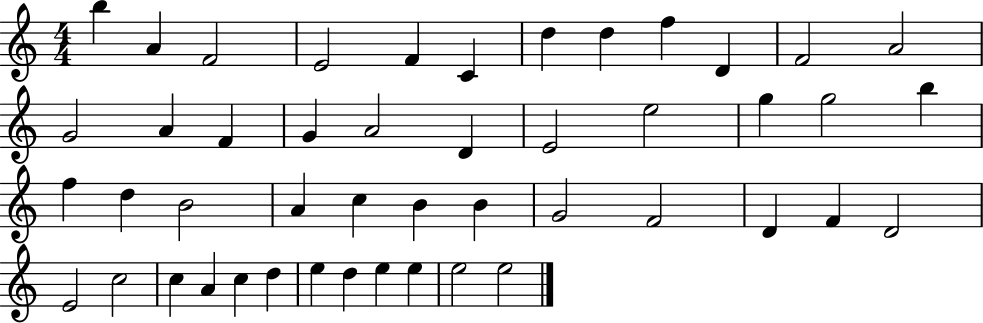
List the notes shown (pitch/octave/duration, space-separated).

B5/q A4/q F4/h E4/h F4/q C4/q D5/q D5/q F5/q D4/q F4/h A4/h G4/h A4/q F4/q G4/q A4/h D4/q E4/h E5/h G5/q G5/h B5/q F5/q D5/q B4/h A4/q C5/q B4/q B4/q G4/h F4/h D4/q F4/q D4/h E4/h C5/h C5/q A4/q C5/q D5/q E5/q D5/q E5/q E5/q E5/h E5/h